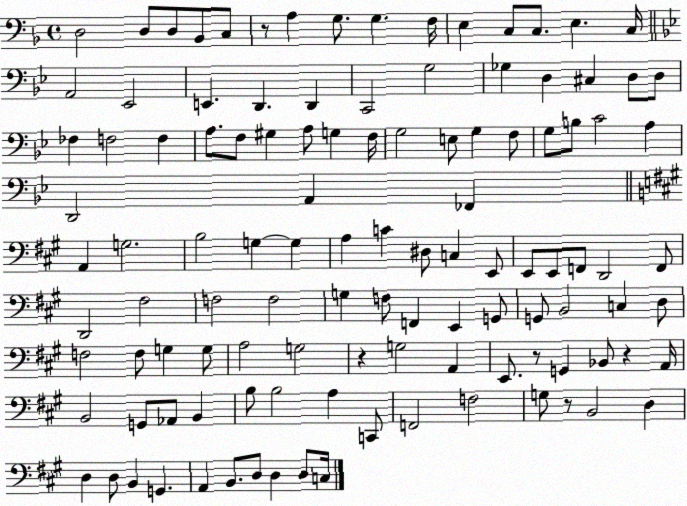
X:1
T:
M:C
L:1/8
K:F clef=bass
D,4 D, D, B,, C, | z A,2 G,3/2 G,3 F,/2 | E,2 C, C,3/2 E,3 C,/2 ||
K:Bb clef=bass
A,,4 E,,4 | =E,,3 D,,3 D,,2 | C,,4 G,4 | _G,2 D,2 ^C,2 D, D, |
_F,2 =F,4 =F,2 | A,3/2 F, ^G,2 A, =G,2 F,/2 | G,4 =E, G,2 F, | G, =B, C4 A,2 |
D,,4 A,,2 _F,,2 ||
K:A clef=bass
A,,2 =G,6 | B,4 =G,2- =G,2 | A,2 =C2 ^D, =C,2 E,, | E,, E,, =F,, D,,4 =F,, |
D,,4 F,4 | =F,4 =F,4 | =G,2 =F, =F,,2 E,,2 =G,, | =G,, B,,4 =C,2 D, |
=F,4 =F, =G,2 =G, | A,4 =G,4 | z2 =G,4 A,,2 | E,,3/2 z =G,,2 _B,, z2 A,,/2 |
B,,4 =G,, _A,, B,,2 | B, B,4 A,2 =C,, | =F,,4 =F,4 | =G, z B,,4 D,2 |
D,2 D, B,,2 =G,,3 | A,,2 B,,3/2 D, D,2 D, =C,/2 |]